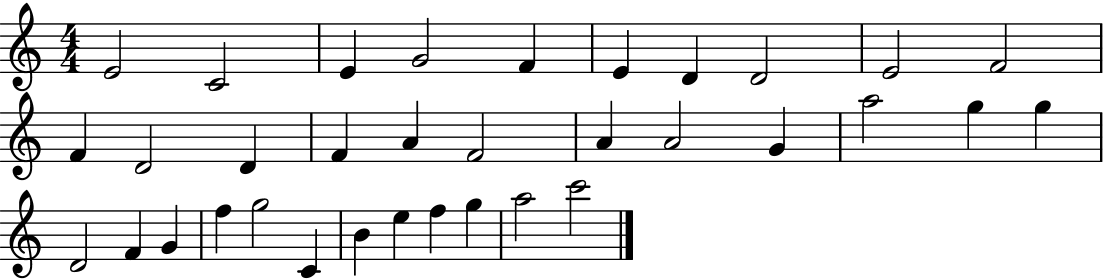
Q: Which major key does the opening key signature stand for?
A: C major